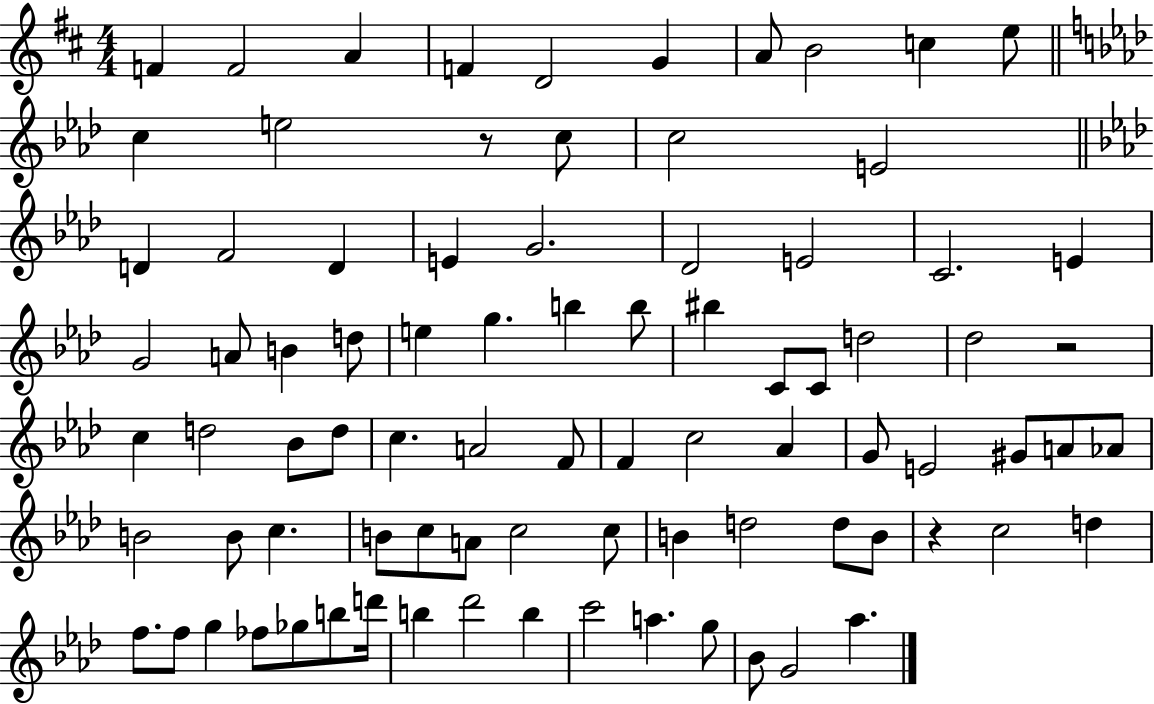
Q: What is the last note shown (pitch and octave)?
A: Ab5